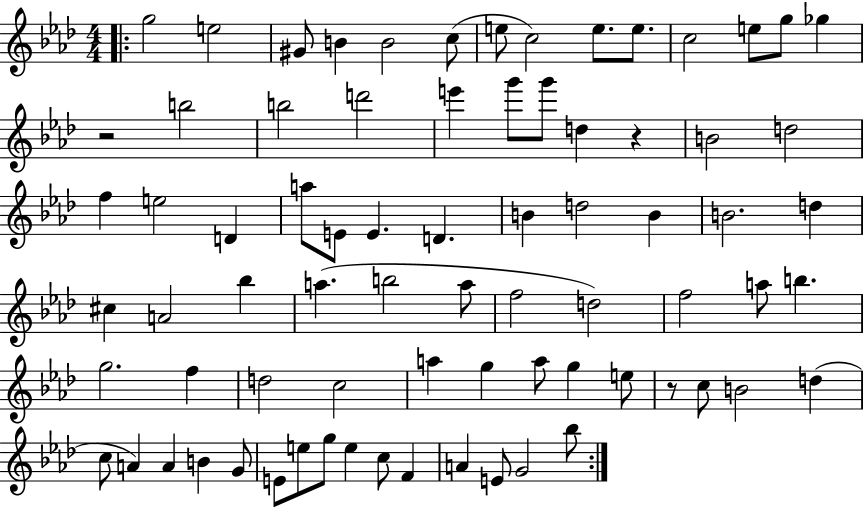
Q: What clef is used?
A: treble